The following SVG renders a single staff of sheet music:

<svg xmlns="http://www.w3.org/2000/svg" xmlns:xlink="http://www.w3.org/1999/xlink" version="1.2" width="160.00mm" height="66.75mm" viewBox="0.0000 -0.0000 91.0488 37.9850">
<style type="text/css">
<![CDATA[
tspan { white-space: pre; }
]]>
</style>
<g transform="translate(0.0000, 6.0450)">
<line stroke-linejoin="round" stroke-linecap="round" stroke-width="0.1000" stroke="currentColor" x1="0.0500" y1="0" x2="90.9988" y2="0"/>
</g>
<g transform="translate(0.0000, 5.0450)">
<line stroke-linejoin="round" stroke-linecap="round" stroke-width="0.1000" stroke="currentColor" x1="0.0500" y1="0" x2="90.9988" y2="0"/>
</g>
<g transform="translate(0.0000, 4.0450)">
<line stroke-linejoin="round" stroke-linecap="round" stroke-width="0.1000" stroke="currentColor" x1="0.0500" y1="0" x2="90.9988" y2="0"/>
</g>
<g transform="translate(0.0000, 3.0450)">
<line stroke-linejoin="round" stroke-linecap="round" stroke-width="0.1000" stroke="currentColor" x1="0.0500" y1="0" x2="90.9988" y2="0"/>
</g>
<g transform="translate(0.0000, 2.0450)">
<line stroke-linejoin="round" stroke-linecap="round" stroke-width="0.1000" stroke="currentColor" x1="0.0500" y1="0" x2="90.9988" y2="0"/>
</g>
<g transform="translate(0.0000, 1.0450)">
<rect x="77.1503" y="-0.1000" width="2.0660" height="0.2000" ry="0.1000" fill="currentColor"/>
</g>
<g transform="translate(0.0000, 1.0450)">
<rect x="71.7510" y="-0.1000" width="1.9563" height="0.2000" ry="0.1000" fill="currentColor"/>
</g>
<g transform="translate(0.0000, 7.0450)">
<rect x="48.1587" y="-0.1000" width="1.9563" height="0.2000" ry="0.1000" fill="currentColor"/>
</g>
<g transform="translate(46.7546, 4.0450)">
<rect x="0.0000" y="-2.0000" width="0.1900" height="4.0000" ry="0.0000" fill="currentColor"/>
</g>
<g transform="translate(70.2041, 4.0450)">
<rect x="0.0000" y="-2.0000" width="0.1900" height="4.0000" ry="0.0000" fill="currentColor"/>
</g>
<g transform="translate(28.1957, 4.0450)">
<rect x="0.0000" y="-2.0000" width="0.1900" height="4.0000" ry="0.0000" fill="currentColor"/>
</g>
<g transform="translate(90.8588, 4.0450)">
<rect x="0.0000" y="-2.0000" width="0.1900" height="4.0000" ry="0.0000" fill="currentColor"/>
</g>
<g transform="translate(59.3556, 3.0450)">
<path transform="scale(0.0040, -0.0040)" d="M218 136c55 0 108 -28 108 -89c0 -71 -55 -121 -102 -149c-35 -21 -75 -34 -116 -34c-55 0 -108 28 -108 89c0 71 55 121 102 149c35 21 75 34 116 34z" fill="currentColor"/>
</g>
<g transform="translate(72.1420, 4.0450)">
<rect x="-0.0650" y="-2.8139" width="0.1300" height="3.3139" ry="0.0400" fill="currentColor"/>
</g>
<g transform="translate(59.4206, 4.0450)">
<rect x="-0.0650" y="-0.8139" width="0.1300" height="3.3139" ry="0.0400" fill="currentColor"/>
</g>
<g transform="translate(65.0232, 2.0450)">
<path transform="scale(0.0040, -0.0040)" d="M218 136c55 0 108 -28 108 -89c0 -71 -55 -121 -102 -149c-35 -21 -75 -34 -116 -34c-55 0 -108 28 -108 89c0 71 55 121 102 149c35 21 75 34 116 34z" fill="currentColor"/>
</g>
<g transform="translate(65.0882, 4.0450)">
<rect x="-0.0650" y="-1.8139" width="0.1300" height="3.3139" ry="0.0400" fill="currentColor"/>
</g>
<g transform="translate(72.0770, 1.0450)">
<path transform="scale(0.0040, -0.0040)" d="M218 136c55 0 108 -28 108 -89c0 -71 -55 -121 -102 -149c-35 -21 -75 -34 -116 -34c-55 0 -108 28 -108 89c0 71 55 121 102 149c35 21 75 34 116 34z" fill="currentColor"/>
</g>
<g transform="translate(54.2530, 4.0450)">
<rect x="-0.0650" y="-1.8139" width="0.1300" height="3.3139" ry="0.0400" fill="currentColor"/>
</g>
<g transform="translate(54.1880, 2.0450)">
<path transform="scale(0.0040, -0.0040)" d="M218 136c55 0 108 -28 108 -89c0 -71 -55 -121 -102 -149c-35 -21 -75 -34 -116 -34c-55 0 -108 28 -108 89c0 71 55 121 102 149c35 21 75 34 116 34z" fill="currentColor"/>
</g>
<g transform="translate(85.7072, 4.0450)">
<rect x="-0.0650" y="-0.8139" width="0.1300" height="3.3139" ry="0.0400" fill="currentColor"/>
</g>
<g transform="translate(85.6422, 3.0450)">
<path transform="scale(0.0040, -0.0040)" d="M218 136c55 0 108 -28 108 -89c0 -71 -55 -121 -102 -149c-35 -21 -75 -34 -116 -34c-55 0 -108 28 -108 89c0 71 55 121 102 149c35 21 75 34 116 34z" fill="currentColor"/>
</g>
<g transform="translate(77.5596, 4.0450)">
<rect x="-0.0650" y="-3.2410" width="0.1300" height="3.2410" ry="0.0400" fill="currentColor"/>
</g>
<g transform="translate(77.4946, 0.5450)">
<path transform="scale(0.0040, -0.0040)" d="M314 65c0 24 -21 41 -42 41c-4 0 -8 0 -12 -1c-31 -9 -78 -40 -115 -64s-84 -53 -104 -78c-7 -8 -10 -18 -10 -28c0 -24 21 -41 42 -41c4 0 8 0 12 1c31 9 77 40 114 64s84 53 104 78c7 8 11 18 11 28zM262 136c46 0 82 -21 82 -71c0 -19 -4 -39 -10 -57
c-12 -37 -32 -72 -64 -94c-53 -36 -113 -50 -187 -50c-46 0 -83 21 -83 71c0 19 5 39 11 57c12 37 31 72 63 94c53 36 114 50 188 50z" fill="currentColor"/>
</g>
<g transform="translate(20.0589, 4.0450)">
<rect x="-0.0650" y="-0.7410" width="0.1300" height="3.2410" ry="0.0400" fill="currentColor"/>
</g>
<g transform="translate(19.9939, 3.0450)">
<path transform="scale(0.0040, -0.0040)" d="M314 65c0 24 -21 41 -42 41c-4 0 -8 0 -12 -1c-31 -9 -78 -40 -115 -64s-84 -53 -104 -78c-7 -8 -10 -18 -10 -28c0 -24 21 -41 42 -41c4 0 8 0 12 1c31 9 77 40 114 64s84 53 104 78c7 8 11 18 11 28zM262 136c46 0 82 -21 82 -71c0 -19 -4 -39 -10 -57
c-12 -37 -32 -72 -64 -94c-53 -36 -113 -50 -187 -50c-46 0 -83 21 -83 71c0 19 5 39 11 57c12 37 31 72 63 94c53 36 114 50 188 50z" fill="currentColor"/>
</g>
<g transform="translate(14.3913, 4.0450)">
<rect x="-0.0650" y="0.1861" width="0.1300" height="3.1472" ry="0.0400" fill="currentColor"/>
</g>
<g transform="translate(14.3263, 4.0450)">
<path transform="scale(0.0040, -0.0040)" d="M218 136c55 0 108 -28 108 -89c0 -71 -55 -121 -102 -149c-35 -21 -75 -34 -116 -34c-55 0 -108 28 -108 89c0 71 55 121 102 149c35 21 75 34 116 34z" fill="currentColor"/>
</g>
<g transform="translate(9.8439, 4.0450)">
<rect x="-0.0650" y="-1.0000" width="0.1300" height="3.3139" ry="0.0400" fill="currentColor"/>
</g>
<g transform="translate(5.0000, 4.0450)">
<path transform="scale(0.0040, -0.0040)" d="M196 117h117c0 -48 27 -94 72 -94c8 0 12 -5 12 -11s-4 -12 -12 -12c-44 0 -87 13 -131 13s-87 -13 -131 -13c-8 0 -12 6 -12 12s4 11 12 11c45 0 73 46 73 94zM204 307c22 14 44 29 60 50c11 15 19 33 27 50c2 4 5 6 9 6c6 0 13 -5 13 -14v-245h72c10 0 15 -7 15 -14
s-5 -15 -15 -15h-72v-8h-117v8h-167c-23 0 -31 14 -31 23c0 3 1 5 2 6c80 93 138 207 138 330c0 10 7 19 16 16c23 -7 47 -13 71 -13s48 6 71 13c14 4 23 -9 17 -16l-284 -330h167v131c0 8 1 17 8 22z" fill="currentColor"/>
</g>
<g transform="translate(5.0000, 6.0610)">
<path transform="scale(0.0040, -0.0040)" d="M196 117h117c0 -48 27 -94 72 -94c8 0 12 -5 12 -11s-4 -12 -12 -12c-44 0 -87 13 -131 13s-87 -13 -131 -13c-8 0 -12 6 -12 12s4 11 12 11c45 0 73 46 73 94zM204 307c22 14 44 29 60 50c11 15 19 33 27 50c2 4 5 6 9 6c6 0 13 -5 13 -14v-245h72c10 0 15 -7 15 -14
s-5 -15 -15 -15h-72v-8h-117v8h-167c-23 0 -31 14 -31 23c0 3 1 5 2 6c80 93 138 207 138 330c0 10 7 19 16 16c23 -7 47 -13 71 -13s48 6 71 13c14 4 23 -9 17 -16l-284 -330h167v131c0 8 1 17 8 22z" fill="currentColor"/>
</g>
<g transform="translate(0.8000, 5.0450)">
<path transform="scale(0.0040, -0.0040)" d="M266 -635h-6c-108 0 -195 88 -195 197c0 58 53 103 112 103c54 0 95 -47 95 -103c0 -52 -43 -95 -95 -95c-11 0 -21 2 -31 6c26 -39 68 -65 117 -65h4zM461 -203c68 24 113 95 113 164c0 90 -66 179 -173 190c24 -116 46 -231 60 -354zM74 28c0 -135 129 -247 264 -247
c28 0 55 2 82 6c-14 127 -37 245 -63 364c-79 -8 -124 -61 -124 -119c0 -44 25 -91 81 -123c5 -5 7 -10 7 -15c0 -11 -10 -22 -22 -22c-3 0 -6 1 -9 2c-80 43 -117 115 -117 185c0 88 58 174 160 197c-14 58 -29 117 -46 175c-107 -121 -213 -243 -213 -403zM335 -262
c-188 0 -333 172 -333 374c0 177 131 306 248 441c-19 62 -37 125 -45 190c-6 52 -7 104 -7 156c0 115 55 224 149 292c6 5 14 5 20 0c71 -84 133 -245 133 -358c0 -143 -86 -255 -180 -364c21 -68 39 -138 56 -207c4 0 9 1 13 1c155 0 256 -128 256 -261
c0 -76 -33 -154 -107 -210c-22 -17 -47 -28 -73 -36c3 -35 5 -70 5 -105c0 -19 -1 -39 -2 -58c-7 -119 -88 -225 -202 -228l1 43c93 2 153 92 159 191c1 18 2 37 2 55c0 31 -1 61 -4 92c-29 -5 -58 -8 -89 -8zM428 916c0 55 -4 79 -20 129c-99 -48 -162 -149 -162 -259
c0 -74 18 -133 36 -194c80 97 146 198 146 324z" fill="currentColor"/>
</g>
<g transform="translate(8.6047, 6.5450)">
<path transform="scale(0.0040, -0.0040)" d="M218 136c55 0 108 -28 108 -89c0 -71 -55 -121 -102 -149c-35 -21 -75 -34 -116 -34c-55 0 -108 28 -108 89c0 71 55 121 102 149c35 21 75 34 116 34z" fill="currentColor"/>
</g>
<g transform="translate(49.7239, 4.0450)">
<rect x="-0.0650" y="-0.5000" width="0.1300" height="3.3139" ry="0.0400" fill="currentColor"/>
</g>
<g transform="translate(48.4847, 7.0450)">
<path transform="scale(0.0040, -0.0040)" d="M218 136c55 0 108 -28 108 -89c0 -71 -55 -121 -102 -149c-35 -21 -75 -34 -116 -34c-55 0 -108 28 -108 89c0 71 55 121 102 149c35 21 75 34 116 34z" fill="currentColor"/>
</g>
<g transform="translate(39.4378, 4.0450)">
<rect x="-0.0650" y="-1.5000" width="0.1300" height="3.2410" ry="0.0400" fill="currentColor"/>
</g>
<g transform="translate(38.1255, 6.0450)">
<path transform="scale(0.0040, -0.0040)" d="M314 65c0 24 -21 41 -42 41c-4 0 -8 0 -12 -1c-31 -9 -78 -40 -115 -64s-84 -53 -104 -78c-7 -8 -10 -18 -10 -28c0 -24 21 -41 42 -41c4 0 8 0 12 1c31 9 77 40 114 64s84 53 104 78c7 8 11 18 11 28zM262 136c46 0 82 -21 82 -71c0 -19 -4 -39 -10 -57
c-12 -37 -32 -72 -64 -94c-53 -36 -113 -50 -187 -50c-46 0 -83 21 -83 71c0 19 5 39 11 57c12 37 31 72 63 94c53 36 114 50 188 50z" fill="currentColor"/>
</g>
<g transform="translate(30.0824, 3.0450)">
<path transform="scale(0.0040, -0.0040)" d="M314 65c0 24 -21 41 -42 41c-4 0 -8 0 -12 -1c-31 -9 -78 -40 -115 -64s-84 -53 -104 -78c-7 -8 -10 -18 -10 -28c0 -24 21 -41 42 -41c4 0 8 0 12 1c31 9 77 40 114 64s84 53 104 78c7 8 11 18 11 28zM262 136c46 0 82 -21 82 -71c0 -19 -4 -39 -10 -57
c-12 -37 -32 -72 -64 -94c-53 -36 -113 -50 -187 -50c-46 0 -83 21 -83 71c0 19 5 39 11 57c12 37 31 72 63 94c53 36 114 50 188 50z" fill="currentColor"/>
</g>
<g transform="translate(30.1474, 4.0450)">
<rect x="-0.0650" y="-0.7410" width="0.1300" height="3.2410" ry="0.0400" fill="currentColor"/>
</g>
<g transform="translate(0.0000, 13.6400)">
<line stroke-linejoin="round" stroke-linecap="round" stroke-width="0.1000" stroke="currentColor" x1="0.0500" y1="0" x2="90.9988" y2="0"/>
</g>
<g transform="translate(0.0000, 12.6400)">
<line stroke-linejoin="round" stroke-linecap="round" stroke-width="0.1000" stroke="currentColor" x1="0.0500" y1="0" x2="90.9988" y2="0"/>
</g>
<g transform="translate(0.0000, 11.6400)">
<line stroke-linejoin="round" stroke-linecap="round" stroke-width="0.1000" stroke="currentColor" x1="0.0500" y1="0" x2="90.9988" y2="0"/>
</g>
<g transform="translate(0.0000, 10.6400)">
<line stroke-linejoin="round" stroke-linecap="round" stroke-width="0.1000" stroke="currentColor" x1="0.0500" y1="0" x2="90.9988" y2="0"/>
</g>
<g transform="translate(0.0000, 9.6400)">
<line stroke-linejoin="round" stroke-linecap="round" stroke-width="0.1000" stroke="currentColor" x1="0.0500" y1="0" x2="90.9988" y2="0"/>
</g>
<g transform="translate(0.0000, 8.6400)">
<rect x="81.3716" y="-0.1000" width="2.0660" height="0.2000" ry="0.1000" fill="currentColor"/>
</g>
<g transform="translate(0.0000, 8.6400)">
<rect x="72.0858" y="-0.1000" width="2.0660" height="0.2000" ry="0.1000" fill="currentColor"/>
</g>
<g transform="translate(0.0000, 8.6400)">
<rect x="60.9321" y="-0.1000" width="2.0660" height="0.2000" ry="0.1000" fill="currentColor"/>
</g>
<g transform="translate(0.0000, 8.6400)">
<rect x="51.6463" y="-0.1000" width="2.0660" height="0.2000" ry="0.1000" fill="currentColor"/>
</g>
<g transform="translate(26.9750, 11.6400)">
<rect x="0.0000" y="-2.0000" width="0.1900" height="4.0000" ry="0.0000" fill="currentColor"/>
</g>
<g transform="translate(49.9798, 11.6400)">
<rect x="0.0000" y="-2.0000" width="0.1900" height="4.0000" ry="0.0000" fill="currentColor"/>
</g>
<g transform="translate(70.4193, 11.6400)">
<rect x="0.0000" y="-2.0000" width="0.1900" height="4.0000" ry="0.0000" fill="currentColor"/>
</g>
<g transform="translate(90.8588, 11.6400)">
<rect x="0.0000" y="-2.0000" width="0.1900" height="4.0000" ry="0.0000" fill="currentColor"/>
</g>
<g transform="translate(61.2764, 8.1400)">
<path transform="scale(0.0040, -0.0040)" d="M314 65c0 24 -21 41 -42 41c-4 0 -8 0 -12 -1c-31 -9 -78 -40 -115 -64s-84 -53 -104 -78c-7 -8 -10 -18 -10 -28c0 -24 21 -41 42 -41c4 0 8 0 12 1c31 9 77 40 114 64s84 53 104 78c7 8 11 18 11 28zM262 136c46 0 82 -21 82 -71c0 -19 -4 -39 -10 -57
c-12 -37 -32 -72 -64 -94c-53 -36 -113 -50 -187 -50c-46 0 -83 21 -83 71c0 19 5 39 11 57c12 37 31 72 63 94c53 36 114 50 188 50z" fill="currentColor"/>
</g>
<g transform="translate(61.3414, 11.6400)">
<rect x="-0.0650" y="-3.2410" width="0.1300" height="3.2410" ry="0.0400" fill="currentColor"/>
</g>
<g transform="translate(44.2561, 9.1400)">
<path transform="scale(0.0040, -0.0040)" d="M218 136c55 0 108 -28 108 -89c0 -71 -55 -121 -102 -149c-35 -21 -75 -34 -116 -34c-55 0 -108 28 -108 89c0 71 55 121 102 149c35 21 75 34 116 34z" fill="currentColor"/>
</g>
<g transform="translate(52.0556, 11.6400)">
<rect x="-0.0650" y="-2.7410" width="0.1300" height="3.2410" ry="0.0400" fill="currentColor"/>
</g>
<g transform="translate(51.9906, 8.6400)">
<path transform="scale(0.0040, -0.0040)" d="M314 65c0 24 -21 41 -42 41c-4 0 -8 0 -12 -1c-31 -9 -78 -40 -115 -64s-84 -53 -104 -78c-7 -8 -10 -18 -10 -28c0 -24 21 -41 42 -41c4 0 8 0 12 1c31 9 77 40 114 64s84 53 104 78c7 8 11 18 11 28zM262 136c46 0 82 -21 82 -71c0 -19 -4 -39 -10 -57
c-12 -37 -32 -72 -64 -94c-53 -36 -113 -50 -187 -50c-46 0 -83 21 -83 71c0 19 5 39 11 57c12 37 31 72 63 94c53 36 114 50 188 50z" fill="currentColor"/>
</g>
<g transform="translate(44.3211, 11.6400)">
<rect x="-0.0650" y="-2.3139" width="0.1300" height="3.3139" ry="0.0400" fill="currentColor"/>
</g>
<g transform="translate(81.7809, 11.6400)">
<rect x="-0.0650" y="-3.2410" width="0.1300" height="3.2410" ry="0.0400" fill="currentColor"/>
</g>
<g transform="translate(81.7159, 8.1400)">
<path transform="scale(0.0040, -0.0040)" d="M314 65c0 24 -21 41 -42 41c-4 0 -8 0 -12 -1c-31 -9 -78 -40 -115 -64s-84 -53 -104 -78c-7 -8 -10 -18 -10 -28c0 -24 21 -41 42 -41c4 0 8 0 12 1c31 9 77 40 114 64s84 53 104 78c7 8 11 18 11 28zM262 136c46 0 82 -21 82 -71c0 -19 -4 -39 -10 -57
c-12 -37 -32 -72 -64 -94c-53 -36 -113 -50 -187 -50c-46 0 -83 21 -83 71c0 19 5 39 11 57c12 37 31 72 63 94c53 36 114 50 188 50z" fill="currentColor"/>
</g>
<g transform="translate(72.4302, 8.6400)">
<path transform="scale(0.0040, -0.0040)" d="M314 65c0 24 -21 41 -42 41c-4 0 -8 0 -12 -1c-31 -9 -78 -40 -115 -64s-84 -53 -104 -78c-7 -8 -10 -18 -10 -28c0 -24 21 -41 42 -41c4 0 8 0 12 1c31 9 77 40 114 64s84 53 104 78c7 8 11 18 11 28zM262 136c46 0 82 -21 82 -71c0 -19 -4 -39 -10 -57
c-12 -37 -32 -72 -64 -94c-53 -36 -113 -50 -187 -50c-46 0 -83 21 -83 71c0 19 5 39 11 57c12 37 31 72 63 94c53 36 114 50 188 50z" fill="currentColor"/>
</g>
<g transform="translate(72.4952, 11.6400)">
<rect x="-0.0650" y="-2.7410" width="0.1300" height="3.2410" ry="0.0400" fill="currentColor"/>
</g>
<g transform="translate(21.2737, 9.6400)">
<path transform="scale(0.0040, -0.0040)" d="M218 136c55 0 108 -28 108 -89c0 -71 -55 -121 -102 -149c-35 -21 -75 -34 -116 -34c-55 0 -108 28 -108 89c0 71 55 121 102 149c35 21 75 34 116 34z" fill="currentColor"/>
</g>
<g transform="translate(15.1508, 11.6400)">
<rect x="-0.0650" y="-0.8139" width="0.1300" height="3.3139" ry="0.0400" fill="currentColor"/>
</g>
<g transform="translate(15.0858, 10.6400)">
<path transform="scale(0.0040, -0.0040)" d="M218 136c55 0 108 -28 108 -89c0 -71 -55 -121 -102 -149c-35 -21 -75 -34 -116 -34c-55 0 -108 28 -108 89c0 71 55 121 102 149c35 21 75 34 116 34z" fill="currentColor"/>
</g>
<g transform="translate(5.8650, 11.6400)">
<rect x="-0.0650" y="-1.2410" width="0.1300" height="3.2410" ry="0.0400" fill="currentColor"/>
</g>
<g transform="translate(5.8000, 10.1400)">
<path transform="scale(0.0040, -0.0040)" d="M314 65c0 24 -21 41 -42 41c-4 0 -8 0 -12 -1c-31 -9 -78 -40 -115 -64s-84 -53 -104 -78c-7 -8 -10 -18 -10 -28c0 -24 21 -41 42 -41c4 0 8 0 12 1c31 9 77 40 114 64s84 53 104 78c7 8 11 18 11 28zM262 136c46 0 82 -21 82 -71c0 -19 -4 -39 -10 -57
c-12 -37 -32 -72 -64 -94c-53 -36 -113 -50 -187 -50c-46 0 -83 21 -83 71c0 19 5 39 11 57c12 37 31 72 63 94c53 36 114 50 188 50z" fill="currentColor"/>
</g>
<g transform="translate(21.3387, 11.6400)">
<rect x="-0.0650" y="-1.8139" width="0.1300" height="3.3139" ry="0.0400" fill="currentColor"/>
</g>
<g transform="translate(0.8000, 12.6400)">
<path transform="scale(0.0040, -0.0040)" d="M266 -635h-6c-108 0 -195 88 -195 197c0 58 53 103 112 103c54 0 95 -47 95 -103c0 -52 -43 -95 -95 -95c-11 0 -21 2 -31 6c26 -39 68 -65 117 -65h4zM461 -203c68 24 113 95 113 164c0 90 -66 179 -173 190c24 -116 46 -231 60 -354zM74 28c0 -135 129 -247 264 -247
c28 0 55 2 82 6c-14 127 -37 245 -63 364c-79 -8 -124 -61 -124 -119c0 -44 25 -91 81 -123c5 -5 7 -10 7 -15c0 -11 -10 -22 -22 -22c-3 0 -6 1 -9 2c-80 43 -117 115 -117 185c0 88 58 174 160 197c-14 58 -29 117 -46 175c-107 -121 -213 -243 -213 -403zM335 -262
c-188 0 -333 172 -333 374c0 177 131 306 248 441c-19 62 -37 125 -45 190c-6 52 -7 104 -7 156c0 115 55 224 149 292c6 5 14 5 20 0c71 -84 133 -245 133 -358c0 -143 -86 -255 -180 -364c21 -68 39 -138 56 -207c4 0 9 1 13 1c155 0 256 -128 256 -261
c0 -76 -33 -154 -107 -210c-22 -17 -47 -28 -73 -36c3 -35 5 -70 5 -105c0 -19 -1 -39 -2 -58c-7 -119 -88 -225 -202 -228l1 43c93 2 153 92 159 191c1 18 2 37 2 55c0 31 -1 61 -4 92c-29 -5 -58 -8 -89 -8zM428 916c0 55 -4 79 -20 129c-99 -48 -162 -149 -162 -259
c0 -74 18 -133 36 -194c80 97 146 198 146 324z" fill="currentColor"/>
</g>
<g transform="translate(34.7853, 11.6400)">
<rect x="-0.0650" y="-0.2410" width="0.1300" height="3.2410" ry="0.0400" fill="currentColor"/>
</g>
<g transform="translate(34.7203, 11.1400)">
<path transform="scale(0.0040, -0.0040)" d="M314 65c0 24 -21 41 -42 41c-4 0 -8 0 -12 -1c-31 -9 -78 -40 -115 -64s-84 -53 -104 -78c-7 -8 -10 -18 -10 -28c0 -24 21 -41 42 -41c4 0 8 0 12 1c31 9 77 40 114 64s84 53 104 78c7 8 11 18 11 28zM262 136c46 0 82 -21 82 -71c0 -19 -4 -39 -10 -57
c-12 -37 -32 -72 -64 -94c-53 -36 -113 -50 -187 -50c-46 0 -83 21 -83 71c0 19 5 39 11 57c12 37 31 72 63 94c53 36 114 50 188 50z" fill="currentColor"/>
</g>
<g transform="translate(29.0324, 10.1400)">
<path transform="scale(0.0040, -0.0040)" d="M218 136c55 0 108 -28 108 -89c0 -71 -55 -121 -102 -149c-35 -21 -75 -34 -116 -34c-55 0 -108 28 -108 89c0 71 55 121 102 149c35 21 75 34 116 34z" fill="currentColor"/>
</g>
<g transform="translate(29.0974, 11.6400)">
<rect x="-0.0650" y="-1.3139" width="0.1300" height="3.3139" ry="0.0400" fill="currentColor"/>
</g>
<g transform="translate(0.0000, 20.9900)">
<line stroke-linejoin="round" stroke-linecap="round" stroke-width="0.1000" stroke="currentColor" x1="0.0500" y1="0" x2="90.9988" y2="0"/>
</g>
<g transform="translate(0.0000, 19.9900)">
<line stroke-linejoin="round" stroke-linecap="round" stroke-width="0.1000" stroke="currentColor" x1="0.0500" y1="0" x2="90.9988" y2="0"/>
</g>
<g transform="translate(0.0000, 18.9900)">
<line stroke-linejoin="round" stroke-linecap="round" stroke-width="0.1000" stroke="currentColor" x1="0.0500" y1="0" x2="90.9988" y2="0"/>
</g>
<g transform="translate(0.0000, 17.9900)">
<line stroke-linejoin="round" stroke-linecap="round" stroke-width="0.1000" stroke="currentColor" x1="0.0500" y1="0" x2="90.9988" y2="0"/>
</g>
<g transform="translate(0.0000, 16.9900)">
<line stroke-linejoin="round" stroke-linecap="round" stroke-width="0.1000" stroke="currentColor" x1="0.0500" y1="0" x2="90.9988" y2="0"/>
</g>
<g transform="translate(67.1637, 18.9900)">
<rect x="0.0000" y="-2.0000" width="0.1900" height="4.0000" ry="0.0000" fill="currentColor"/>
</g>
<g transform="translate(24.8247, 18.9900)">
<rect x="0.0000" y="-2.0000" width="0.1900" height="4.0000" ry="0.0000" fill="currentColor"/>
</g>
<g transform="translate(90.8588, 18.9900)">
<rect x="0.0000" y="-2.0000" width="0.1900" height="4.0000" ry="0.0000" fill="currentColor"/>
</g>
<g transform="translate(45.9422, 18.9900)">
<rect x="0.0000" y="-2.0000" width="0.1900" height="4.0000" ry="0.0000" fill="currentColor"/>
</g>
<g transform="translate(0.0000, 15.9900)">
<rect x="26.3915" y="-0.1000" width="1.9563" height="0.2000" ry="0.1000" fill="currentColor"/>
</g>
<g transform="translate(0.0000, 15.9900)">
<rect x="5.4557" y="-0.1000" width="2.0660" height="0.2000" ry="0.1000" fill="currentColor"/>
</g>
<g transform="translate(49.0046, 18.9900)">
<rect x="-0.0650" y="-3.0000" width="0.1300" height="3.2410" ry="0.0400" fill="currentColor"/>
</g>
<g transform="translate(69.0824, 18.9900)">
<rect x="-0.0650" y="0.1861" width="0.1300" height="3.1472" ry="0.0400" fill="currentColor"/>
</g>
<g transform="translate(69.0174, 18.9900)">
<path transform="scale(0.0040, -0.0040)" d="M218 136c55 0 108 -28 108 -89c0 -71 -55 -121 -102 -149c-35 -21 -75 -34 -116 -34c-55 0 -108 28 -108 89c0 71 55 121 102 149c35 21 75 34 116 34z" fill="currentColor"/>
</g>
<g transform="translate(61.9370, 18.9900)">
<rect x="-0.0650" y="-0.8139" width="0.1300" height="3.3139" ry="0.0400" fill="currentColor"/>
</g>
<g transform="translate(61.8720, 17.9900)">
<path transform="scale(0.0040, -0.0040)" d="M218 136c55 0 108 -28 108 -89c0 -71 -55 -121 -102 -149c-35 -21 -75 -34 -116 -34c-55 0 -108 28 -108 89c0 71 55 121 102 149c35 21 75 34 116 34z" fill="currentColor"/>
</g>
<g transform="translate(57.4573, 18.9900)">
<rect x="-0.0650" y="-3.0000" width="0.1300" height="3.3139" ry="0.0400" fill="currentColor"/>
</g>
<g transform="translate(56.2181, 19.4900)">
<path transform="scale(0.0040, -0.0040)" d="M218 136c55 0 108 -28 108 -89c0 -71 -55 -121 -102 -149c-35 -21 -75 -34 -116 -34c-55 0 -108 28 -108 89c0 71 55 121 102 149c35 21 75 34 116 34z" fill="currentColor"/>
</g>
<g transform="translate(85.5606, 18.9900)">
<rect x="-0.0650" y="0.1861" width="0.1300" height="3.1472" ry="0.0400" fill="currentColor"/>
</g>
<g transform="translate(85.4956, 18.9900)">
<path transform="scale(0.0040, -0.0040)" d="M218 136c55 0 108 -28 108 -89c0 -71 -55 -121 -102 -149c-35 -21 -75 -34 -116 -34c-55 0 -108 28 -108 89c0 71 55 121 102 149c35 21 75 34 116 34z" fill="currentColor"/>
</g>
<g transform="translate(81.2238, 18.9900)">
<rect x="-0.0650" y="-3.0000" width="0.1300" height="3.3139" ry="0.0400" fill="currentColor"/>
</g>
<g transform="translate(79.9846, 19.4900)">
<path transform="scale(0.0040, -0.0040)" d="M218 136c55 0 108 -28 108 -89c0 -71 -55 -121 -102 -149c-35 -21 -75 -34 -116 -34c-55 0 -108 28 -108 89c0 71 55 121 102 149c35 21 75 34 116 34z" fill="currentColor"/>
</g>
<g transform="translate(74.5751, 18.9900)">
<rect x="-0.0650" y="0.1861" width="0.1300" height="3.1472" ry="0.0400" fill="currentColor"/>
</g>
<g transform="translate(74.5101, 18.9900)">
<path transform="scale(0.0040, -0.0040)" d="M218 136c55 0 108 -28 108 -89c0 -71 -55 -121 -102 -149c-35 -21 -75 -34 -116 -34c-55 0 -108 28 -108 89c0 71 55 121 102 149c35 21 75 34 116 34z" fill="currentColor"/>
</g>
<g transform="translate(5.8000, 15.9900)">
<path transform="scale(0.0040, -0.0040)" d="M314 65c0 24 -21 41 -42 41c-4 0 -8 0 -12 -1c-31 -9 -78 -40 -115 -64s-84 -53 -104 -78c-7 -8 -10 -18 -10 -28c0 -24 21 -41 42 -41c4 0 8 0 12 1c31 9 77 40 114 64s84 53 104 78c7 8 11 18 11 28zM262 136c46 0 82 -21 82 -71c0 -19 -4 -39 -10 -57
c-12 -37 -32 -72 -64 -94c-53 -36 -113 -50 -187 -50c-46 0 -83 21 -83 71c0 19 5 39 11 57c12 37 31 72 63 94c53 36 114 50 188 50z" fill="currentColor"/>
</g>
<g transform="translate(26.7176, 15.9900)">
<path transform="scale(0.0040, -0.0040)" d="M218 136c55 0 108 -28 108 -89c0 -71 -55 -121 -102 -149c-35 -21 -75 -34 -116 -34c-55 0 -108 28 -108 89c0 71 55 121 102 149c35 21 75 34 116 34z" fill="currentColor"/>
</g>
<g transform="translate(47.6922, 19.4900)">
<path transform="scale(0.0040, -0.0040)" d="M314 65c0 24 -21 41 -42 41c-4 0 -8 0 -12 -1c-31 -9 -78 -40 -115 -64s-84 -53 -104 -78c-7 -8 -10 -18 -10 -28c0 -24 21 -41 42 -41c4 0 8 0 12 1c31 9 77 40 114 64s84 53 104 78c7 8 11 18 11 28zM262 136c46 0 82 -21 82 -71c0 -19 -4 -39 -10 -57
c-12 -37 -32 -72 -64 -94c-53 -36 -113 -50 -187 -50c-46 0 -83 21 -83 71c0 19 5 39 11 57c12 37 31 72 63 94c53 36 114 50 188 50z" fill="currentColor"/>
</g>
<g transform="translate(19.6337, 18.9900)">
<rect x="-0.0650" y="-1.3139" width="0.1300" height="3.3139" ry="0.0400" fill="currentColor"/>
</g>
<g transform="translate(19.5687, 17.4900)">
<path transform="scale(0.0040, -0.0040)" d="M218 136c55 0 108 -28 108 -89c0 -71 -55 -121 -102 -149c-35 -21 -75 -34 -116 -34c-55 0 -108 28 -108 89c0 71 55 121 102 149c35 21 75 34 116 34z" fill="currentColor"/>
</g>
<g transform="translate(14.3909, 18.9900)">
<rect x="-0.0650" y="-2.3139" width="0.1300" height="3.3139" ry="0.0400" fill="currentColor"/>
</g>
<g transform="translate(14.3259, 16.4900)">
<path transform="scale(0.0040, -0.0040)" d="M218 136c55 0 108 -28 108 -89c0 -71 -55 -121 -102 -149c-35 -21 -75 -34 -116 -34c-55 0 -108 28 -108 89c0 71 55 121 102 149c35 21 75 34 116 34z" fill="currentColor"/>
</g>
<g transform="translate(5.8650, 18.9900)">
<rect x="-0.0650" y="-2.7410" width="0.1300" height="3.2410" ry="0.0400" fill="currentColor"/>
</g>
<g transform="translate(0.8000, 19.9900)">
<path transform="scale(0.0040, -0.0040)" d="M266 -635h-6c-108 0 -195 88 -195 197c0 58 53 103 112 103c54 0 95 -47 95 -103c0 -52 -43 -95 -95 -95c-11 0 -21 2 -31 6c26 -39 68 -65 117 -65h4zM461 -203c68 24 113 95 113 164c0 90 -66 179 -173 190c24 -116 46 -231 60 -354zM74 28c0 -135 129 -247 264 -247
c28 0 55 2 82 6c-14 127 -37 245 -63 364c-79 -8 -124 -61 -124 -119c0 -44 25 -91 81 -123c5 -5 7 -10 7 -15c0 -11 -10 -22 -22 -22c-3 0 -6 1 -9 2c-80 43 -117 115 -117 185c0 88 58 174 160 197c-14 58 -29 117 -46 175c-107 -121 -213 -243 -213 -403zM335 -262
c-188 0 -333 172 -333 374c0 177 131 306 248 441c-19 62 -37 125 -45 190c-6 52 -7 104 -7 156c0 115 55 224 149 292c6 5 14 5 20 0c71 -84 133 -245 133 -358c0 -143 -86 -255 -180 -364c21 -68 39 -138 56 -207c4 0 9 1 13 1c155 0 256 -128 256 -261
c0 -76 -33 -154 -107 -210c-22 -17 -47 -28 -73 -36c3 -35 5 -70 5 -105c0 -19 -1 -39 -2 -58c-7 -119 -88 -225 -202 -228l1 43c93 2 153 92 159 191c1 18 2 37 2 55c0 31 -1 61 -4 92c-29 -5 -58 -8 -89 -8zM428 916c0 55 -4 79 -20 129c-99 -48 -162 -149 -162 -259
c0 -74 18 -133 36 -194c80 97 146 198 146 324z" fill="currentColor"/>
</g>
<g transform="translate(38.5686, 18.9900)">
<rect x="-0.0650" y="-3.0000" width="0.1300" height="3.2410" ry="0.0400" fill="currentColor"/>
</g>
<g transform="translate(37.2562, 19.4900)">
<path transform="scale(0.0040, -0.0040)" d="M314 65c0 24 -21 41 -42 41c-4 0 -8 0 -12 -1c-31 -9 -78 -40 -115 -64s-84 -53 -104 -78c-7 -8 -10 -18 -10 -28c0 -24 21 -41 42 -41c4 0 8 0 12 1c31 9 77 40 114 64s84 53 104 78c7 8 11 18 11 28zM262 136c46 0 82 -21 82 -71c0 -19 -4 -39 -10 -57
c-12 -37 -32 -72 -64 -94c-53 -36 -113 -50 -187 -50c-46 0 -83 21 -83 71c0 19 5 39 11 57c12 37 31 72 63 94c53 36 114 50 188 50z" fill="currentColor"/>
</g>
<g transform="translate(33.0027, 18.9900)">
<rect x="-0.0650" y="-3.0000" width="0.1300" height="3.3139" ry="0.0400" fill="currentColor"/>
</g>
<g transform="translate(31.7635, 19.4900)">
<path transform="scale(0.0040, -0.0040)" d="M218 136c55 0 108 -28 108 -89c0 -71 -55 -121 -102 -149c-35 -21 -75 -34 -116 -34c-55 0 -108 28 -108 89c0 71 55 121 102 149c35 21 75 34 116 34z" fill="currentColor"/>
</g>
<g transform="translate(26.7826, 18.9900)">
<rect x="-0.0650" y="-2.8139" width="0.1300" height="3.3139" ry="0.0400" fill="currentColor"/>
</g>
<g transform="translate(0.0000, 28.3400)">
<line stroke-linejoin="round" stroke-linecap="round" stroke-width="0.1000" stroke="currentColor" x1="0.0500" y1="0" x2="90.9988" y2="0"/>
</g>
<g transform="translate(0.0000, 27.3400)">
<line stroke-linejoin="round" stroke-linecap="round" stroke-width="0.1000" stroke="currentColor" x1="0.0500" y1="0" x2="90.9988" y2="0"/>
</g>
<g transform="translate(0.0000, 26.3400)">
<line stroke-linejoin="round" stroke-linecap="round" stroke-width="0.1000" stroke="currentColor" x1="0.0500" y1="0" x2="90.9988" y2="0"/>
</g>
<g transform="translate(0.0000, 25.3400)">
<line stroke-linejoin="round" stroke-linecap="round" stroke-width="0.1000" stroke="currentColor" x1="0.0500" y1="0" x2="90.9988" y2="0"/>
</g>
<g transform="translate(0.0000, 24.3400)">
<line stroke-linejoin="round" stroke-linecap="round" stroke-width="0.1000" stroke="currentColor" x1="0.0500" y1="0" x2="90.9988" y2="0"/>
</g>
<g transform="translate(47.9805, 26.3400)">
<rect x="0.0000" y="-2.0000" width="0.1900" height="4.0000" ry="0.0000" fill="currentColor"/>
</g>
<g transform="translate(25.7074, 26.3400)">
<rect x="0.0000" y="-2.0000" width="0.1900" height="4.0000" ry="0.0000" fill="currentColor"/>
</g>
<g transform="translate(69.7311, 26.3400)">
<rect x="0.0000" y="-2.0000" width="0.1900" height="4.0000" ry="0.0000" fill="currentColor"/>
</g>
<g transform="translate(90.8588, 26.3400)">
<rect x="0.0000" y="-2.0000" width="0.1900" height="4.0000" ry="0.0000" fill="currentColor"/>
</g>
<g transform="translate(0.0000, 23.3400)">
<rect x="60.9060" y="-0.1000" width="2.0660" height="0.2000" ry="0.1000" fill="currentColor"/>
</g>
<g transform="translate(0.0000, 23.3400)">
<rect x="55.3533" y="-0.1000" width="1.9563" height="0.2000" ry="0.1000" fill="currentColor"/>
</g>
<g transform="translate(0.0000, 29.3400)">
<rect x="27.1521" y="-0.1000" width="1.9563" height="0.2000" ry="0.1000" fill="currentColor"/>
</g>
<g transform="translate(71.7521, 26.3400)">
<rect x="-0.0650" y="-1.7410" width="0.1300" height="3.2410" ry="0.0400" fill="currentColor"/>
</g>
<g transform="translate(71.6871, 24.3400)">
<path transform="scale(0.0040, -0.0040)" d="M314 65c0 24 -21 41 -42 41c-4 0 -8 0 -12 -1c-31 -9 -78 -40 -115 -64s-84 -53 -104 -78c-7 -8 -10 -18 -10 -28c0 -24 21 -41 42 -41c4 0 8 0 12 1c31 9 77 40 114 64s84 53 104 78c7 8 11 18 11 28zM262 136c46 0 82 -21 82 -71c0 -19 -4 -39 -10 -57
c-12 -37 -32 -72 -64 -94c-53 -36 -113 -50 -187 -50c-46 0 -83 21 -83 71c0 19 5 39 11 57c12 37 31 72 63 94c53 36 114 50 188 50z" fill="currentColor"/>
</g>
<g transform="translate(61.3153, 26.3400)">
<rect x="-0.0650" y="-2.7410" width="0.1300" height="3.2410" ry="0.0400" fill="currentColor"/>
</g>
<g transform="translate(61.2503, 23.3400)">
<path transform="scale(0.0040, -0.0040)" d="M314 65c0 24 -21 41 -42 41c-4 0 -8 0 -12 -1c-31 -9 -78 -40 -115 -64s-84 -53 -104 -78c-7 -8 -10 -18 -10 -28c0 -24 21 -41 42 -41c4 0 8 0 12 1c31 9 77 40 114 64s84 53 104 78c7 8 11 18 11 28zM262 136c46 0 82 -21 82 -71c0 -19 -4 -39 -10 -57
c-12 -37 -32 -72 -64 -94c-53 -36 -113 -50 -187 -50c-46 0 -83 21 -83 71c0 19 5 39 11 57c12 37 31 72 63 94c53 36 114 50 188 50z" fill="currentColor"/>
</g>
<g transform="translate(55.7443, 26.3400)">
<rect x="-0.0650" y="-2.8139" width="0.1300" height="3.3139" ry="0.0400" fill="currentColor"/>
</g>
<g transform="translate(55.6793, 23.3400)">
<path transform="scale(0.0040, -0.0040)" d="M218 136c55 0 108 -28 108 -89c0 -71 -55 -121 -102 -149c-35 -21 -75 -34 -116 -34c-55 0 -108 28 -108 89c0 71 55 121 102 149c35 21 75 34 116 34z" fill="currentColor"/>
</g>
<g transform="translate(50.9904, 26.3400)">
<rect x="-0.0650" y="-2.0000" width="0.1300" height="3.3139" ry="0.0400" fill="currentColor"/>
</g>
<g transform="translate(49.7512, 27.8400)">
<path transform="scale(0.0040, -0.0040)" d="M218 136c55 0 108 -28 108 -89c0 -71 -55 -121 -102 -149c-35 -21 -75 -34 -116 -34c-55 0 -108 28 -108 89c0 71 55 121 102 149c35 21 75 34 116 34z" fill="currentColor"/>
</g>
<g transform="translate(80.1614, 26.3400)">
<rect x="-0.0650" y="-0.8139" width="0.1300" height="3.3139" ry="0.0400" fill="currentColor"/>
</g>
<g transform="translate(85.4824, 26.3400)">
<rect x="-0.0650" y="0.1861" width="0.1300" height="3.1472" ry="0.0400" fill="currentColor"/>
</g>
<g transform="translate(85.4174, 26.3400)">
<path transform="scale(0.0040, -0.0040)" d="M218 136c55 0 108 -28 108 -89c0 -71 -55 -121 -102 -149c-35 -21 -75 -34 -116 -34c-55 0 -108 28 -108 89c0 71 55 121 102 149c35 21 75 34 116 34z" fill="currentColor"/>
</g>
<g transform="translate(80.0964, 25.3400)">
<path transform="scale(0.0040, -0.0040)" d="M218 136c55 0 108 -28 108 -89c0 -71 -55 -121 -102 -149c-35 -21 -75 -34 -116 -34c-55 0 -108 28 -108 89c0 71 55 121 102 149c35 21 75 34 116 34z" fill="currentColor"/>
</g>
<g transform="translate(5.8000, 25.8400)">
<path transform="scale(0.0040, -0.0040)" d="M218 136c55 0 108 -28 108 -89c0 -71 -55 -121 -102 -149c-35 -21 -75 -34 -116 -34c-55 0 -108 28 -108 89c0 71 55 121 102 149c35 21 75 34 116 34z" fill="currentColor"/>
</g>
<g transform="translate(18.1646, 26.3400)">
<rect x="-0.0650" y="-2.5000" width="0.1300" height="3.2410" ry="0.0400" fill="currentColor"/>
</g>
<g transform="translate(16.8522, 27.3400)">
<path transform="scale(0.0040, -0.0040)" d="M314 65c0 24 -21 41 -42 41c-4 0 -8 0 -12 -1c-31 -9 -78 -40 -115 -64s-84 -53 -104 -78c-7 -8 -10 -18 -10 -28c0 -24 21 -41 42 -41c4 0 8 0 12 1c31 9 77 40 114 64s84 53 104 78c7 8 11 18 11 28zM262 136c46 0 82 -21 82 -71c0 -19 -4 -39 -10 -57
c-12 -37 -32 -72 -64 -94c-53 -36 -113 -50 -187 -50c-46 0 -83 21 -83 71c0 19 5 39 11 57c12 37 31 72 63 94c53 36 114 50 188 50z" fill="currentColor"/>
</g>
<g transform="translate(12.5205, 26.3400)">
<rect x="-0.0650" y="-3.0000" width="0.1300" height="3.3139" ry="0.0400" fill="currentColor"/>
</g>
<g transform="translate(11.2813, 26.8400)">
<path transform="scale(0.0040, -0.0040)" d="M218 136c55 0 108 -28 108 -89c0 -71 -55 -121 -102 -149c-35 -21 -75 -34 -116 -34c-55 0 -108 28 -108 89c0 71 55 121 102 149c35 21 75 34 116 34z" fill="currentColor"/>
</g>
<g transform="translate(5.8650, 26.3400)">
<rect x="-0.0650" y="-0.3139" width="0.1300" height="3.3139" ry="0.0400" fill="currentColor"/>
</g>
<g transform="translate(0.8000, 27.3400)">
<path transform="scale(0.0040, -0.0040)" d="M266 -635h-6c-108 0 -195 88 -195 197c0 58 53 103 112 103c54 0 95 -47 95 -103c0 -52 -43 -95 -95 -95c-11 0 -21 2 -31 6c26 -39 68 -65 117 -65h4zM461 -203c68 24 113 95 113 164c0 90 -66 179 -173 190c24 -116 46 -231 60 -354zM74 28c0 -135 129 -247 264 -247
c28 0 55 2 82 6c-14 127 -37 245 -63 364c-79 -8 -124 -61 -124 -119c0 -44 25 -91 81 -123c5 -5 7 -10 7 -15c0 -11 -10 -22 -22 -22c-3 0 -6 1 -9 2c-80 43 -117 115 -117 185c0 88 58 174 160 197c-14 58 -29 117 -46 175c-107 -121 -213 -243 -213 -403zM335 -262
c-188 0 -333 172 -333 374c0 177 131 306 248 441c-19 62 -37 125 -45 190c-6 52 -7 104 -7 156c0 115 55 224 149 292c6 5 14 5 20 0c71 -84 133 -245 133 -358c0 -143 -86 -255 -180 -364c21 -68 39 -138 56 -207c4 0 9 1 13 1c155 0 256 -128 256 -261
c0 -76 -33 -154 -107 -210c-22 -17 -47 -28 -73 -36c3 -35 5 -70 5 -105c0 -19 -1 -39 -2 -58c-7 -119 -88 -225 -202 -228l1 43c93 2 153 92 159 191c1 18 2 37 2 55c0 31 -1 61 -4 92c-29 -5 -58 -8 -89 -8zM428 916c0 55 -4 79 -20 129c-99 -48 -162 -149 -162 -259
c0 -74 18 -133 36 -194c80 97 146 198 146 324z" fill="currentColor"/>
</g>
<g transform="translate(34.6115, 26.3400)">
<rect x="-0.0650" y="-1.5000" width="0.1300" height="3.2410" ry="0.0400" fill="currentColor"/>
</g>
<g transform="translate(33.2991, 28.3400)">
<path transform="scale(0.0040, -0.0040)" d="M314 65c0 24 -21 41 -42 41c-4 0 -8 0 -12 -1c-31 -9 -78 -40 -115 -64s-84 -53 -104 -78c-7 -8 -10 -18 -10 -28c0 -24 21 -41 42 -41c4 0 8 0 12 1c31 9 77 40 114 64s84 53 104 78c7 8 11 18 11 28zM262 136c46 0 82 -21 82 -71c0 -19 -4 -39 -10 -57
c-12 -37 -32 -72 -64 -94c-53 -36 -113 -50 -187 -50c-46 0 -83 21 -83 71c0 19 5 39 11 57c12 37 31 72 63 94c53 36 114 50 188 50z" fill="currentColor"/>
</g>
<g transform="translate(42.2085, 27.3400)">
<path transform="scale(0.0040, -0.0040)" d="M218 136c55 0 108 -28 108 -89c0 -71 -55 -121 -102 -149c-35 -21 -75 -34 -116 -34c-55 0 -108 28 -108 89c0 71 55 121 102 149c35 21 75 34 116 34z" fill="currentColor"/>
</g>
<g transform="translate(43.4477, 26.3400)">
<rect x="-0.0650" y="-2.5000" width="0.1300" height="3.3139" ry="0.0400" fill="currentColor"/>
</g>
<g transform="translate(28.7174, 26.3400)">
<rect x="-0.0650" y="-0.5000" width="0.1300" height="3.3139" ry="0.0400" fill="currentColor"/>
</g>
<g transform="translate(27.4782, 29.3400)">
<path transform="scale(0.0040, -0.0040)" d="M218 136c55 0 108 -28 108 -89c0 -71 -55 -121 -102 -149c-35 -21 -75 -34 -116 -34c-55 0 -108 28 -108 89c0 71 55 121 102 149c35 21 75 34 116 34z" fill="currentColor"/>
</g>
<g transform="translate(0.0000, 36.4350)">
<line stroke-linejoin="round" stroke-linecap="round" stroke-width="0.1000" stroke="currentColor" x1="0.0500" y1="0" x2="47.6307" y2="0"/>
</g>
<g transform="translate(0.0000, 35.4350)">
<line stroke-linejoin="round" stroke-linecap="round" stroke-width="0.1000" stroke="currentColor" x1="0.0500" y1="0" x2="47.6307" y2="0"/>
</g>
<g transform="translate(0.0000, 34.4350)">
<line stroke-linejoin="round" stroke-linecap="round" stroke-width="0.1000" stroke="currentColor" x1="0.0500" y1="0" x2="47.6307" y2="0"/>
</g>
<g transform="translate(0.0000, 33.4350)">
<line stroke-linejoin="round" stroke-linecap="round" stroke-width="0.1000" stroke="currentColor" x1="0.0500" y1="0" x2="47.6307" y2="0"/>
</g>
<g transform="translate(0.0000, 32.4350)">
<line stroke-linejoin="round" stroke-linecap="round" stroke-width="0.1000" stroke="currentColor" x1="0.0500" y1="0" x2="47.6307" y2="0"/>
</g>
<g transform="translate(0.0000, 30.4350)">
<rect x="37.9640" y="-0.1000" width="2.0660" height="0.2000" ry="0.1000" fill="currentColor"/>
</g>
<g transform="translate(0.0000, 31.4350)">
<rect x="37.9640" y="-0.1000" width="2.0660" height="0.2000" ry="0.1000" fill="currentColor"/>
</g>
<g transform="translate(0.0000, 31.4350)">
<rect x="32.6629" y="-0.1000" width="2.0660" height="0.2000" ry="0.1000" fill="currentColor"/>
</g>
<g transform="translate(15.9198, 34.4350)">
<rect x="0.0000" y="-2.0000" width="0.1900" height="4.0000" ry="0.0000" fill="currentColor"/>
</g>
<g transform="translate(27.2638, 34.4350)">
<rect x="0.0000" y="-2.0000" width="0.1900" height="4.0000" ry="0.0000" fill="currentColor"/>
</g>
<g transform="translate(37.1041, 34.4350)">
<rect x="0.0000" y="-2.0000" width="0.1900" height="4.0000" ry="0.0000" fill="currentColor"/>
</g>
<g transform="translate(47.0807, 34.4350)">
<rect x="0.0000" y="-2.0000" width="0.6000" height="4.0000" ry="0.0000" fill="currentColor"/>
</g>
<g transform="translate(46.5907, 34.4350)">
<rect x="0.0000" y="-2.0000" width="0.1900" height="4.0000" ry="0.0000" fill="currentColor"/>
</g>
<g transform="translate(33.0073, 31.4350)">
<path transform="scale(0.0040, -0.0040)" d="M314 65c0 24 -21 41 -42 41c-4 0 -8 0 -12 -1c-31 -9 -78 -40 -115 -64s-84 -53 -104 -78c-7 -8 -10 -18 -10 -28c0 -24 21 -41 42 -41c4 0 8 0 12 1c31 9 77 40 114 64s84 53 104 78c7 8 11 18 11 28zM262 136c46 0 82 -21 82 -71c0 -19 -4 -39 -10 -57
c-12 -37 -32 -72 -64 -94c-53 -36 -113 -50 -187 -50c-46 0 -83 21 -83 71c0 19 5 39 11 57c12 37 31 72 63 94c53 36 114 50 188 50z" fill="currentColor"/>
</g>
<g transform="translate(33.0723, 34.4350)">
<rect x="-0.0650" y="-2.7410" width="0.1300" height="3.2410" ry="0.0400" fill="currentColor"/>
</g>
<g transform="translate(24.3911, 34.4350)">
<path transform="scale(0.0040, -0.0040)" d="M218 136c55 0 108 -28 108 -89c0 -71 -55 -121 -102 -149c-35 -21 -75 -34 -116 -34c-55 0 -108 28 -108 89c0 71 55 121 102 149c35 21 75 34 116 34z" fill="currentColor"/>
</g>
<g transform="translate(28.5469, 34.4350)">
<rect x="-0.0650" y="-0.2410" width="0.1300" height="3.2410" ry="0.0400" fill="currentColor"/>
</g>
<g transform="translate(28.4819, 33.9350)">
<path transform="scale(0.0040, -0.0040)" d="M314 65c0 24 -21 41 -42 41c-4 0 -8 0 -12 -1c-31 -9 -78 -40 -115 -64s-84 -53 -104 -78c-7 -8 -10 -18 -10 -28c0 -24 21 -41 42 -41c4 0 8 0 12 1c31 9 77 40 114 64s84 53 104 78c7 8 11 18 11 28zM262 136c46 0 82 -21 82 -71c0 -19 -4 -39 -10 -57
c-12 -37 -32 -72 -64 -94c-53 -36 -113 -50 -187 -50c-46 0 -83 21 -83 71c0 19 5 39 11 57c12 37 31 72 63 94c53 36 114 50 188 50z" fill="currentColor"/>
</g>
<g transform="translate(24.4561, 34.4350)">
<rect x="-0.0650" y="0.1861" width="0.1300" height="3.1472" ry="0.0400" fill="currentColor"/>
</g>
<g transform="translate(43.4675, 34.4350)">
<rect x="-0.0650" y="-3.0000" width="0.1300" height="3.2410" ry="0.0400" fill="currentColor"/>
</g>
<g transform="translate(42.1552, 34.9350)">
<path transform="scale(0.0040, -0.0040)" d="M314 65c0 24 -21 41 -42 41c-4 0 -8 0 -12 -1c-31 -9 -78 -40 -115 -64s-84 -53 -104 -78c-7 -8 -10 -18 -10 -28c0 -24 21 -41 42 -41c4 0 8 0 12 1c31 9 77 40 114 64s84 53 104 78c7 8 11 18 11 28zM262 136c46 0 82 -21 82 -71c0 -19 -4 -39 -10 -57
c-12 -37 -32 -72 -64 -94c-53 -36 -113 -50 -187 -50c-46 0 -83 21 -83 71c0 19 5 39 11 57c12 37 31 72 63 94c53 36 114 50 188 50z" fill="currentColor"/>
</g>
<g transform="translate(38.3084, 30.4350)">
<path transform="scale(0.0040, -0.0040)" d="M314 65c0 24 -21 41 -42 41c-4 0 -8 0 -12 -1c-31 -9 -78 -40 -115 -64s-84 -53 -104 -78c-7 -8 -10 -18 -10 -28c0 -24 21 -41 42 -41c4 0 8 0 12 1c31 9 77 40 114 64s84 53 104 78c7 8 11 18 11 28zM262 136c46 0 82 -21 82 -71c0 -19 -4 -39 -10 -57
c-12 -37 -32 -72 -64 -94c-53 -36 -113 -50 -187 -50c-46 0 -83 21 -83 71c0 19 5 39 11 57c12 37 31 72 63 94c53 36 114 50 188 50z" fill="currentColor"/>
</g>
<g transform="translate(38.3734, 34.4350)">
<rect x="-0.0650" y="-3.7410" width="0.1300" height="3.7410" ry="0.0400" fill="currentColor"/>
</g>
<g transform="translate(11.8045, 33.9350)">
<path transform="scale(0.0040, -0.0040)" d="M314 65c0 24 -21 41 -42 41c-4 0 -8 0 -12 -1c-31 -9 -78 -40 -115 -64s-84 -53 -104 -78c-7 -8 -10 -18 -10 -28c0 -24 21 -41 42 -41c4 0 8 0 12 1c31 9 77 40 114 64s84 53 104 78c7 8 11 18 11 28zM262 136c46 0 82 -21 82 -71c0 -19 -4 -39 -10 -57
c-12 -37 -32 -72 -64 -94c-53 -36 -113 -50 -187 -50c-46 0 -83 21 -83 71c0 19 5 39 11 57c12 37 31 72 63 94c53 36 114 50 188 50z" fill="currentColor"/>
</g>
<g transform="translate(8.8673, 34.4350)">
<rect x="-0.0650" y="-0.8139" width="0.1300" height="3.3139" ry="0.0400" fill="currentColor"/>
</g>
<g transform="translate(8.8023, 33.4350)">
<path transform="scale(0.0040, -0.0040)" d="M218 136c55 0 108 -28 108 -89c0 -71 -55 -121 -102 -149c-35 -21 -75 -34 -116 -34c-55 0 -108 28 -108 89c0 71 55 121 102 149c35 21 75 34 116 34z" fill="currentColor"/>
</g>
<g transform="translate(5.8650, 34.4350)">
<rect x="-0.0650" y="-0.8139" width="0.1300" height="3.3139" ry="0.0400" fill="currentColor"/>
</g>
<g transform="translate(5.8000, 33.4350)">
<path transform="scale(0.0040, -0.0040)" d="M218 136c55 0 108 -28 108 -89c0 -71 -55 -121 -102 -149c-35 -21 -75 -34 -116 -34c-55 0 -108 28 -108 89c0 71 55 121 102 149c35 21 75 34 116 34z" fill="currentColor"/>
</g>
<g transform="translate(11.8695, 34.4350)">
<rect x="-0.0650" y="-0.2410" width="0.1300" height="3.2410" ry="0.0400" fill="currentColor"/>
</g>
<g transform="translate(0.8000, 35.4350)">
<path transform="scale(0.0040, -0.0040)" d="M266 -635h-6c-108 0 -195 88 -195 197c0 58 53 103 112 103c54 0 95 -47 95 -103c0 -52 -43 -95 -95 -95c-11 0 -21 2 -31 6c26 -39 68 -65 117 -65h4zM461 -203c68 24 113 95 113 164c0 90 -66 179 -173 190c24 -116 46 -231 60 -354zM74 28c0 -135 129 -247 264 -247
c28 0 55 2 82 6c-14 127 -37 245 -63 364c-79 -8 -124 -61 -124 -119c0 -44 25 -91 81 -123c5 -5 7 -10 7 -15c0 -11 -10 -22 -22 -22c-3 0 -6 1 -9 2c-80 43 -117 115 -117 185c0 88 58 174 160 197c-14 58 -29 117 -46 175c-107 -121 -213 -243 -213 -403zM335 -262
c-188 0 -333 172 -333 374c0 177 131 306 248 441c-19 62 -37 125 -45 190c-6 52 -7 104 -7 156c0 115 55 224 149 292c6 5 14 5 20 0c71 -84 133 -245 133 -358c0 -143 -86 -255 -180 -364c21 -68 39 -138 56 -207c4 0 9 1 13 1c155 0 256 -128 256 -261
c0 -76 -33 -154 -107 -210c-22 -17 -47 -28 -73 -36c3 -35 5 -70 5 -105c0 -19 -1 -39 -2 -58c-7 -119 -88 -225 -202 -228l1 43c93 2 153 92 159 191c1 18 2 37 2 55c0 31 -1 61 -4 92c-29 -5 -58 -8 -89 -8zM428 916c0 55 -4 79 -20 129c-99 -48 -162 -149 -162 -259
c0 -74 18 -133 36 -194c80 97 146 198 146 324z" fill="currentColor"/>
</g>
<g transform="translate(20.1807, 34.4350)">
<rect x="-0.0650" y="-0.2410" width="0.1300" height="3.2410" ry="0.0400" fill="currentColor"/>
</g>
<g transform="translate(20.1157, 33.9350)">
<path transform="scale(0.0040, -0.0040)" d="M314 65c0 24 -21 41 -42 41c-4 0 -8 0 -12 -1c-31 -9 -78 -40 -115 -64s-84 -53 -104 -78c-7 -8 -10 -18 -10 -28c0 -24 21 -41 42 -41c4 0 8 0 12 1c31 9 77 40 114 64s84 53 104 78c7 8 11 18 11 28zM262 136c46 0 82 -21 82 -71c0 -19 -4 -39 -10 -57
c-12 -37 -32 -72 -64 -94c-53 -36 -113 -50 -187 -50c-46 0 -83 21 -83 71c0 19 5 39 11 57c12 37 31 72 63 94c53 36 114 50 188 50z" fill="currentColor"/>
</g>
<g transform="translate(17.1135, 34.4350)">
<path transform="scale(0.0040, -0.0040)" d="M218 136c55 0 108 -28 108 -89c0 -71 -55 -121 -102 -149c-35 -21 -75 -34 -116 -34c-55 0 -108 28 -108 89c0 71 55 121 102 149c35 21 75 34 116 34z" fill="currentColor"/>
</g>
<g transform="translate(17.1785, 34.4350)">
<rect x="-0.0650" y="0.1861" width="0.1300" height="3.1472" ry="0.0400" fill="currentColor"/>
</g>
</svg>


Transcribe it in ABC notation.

X:1
T:
M:4/4
L:1/8
K:C
D2 B2 d4 | d4 E4 | C2 f2 d2 f2 | a2 b4 d2 |
e4 d2 f2 | e2 c4 g2 | a4 b4 | a4 b4 |
a4 g2 e2 | a2 A2 A4 | A4 A2 d2 | B2 B2 A2 B2 |
c2 A2 G4 | C2 E4 G2 | F2 a2 a4 | f4 d2 B2 |
d2 d2 c4 | B2 c4 B2 | c4 a4 | c'4 A4 |]